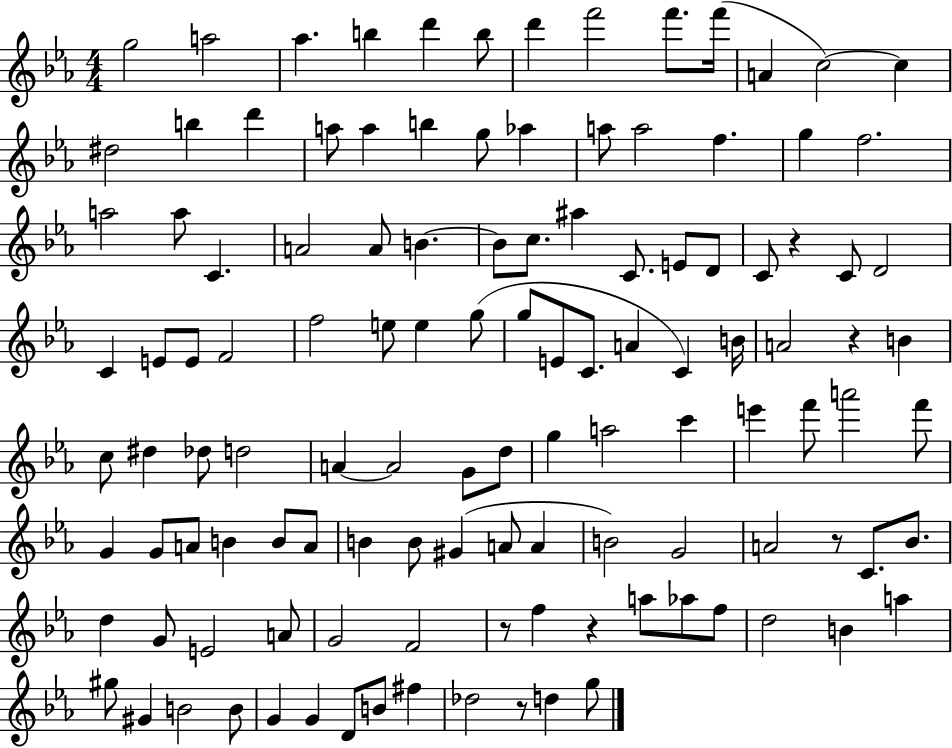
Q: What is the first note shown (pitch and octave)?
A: G5